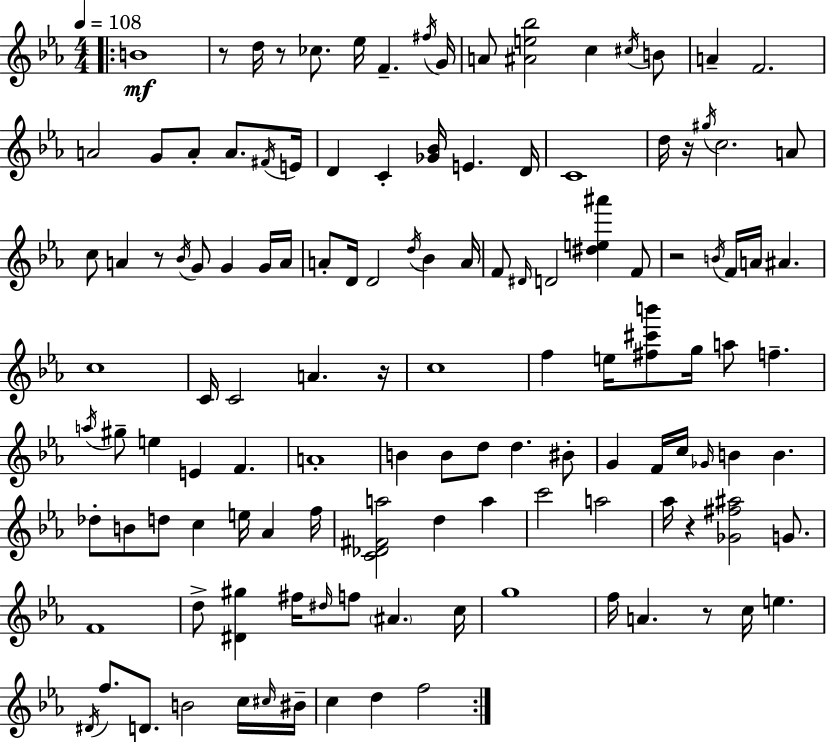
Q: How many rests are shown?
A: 8